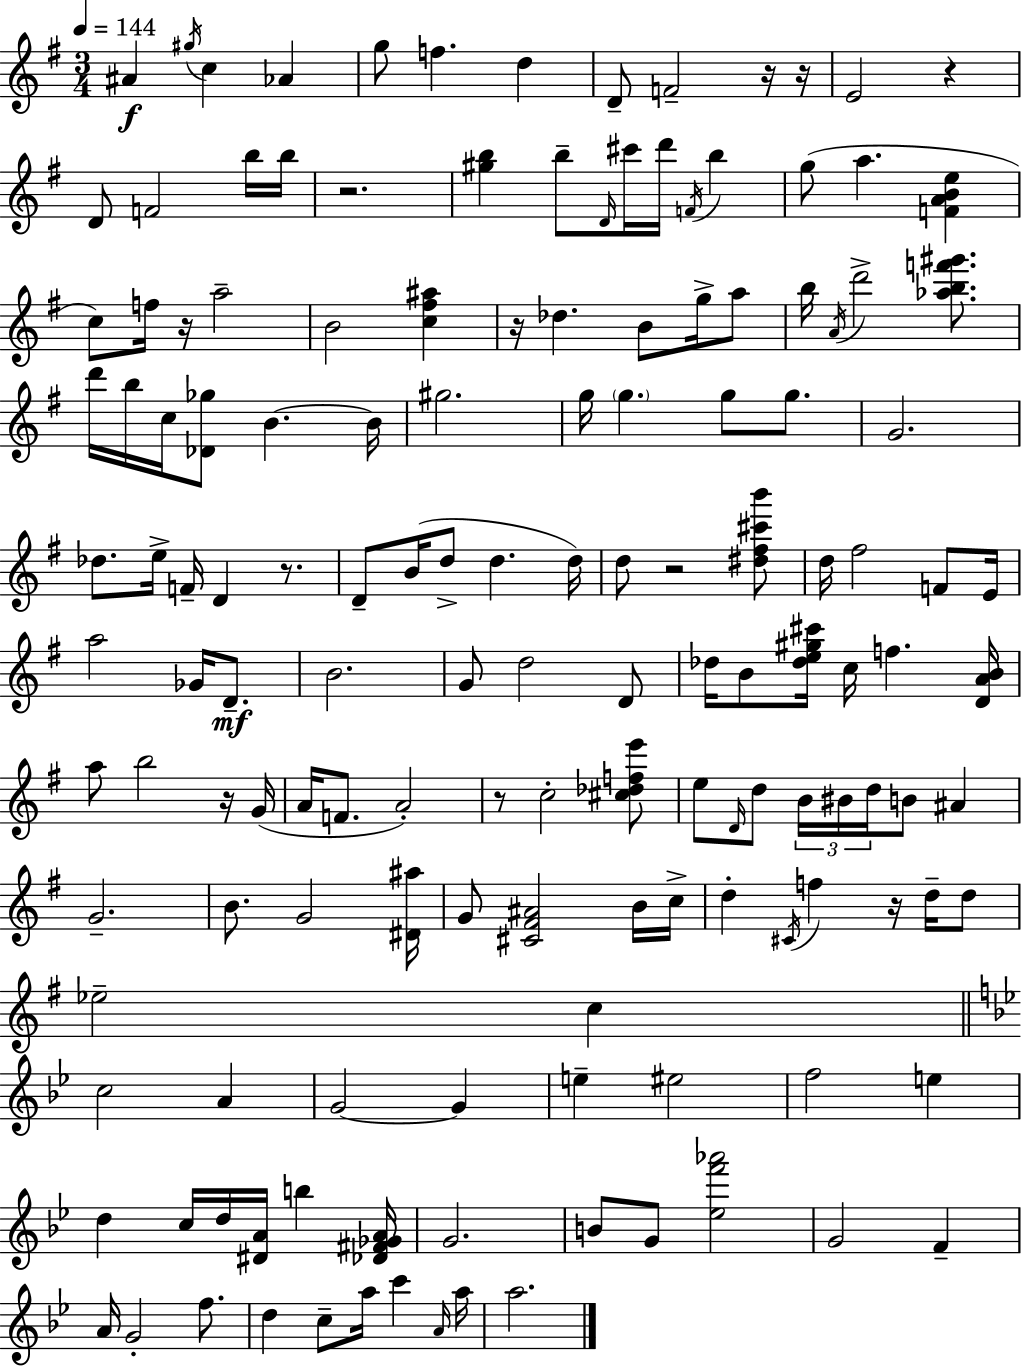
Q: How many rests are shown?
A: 11